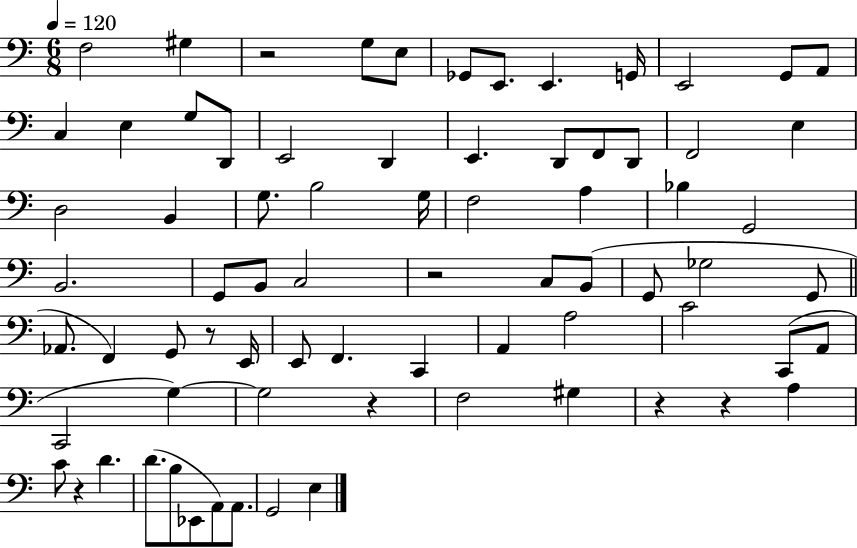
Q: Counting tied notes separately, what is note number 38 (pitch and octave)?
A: B2